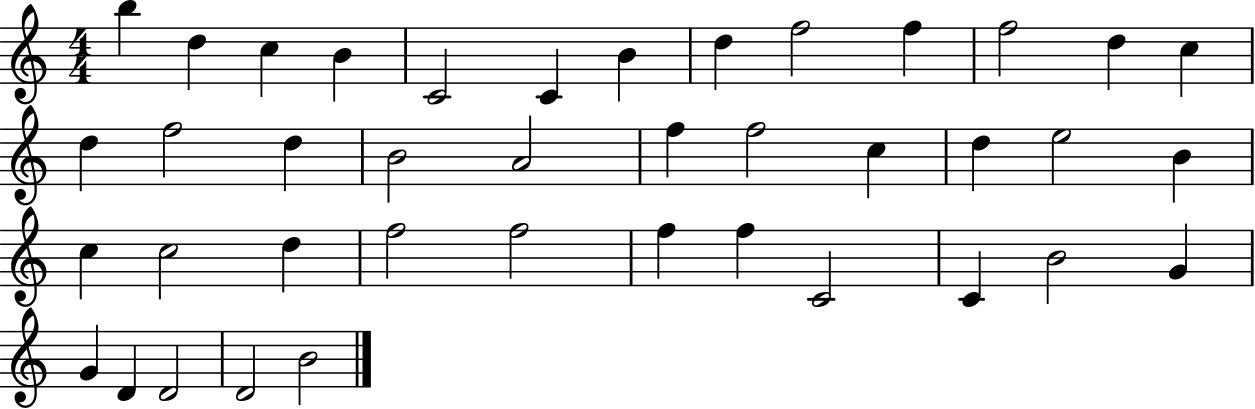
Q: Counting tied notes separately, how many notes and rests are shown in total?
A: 40